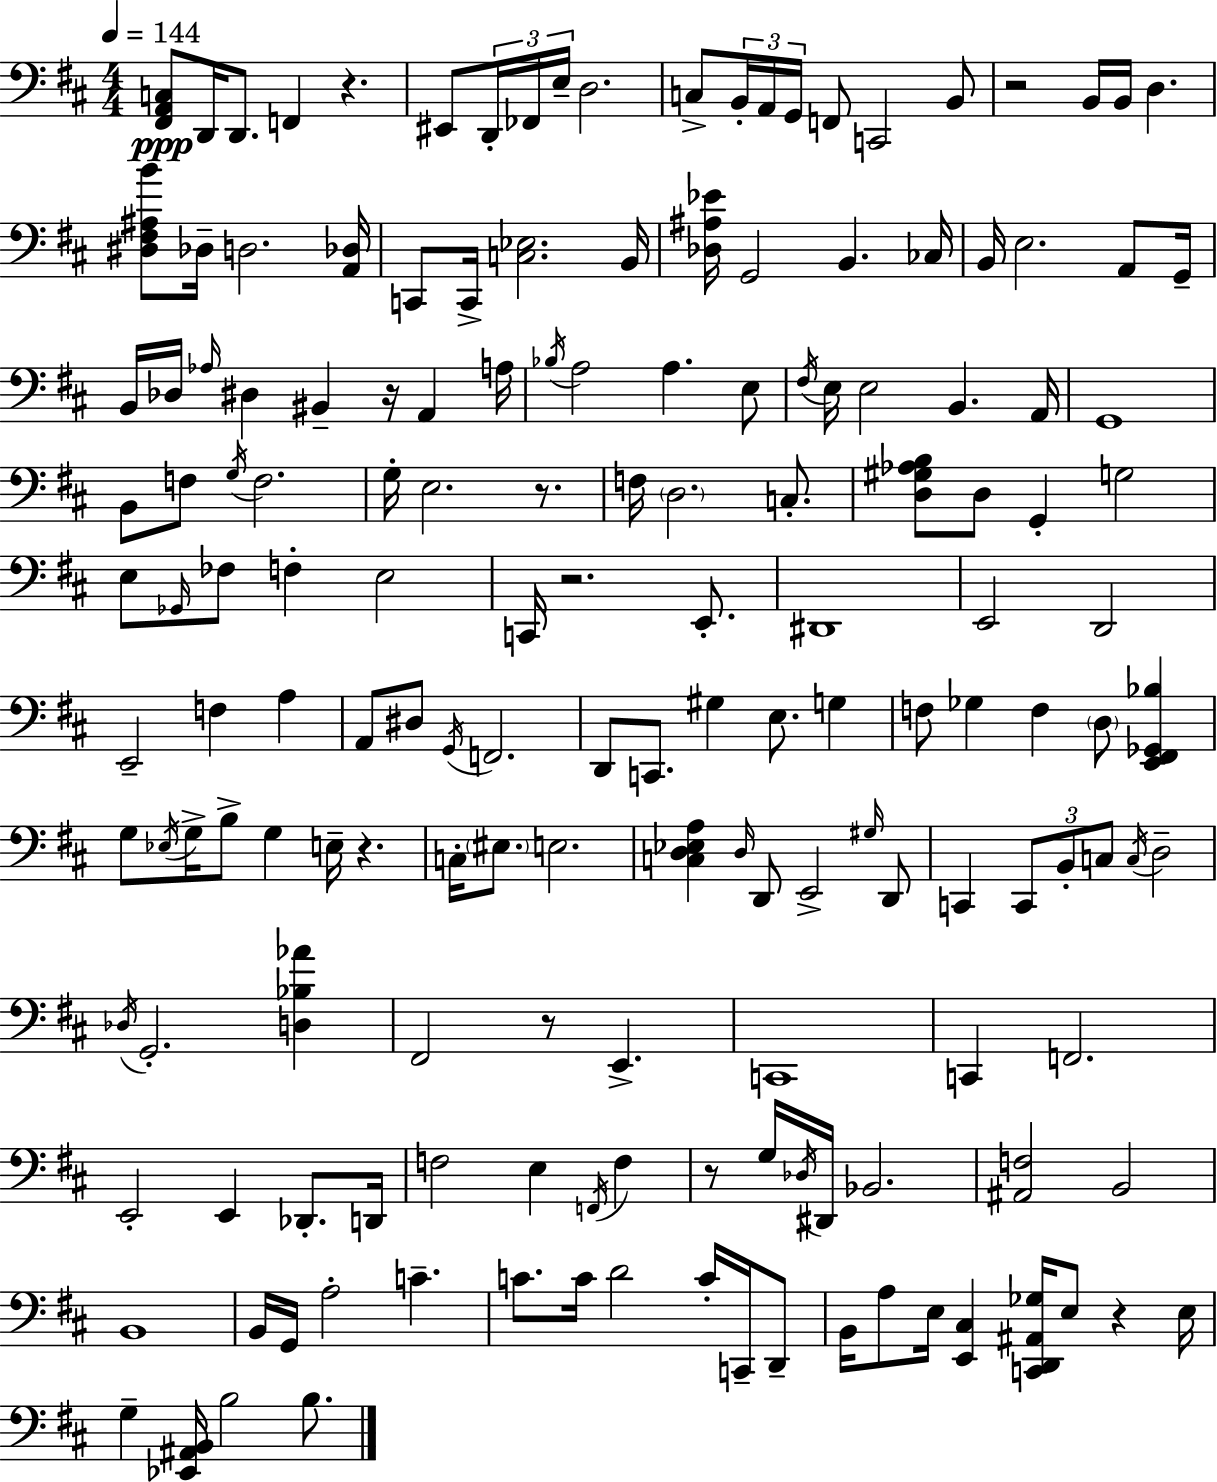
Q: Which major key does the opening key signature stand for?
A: D major